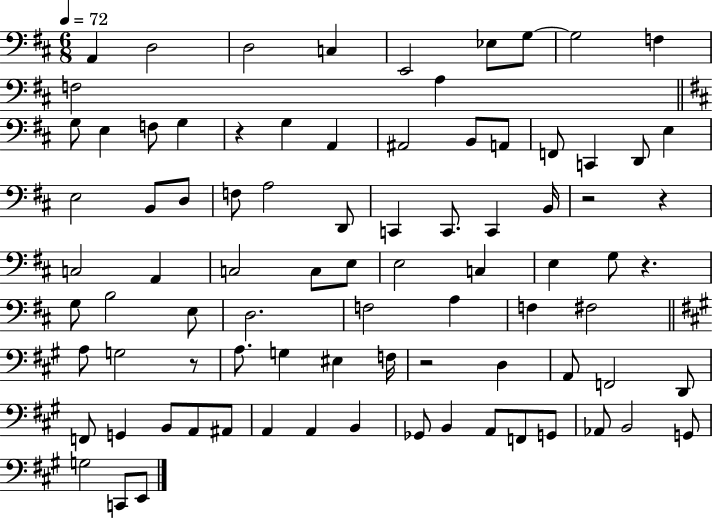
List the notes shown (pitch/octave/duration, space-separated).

A2/q D3/h D3/h C3/q E2/h Eb3/e G3/e G3/h F3/q F3/h A3/q G3/e E3/q F3/e G3/q R/q G3/q A2/q A#2/h B2/e A2/e F2/e C2/q D2/e E3/q E3/h B2/e D3/e F3/e A3/h D2/e C2/q C2/e. C2/q B2/s R/h R/q C3/h A2/q C3/h C3/e E3/e E3/h C3/q E3/q G3/e R/q. G3/e B3/h E3/e D3/h. F3/h A3/q F3/q F#3/h A3/e G3/h R/e A3/e. G3/q E#3/q F3/s R/h D3/q A2/e F2/h D2/e F2/e G2/q B2/e A2/e A#2/e A2/q A2/q B2/q Gb2/e B2/q A2/e F2/e G2/e Ab2/e B2/h G2/e G3/h C2/e E2/e